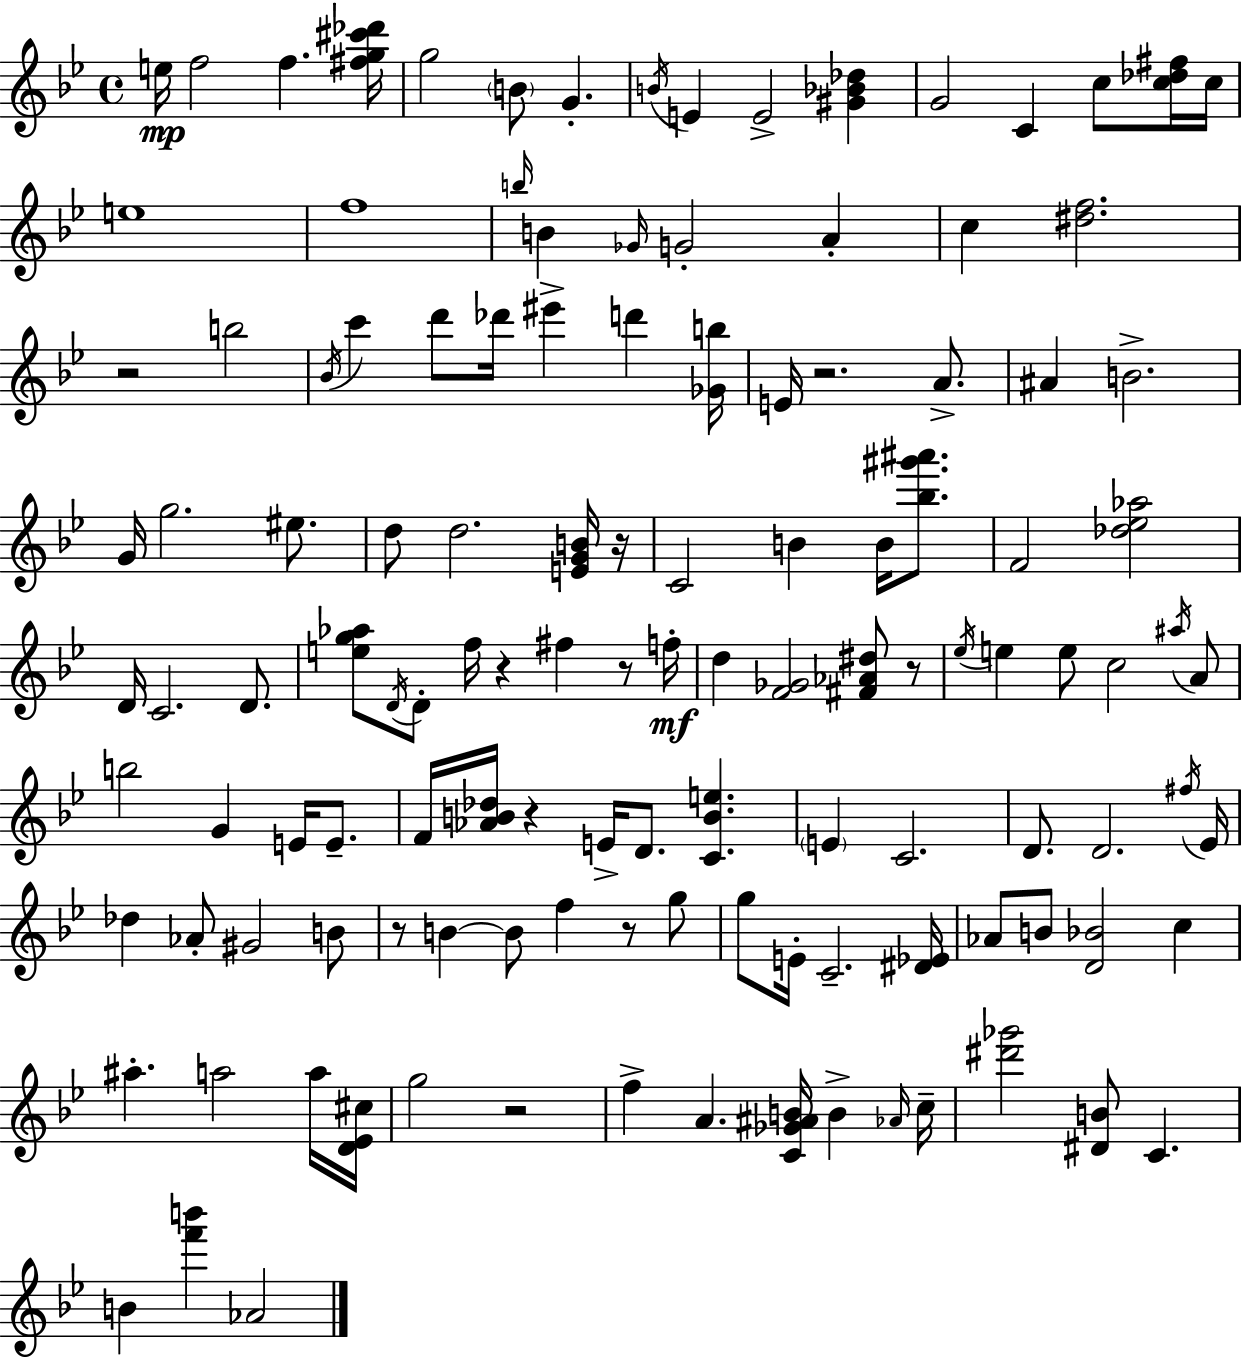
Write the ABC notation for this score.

X:1
T:
M:C
L:1/8
K:Gm
!mp!=e/2 f4 f3 [^fg^c'_d']/2 | g4 =B .G3 | {/=B/2} =E2 !accent!=E4 [^G_B_d]2 | G4 C2 c [c_d^f]/2 c/2 |
=e8 | f8 | {=b/2} =B2 {_G/2} .=G4 .A2 | c2 [^df]6 |
z4 =b4 | {/B/2} c'2 d' _d'/2 !accent!^e'2 =d'2 [_G=b]/2 | =E/2 z6 !accent!A3/2 | ^A2 !accent!=B6 |
G/2 g6 ^e3/2 | d d6 [=EG=B]/2 z/2 | C4 =B2 =B/2 [_b^g'^a']3/2 | F4 [_de_a]4 |
D/2 C6 D3/2 | [=eg_a] {/D/2} .D f/2 z2 ^f2 z !mf!.=f/2 | d2 [F_G]4 [^F_A^d] z | {/e/2} =e2 =e c4 {/^a/2} =A |
=b4 G2 =E/2 !tenuto!=E3/2 | F/2 [_A=B_d]/2 z2 !accent!=E/2 =D3/2 [C=B=e]3 | =E2 C6 | D3/2 D6 {/^f/2} E/2 |
_d2 ._A ^G4 =B | z =B2- =B f2 z g | g .=E/2 !tenuto!C6 [^D_E]/2 | _A =B [D_B]4 c2 |
.^a3 =a4 =a/2 [DE^c]/2 | g4 z4 | !accent!f2 A3 [C_G^A=B]/2 !accent!=B2 {_A/2} !tenuto!c/2 | [^d'_g']4 [^D=B] C3 |
=B2 [f'=b']2 _A4 |]